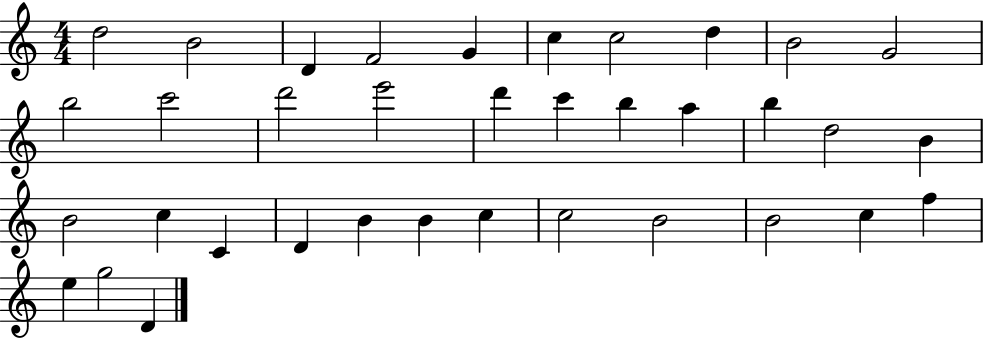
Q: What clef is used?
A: treble